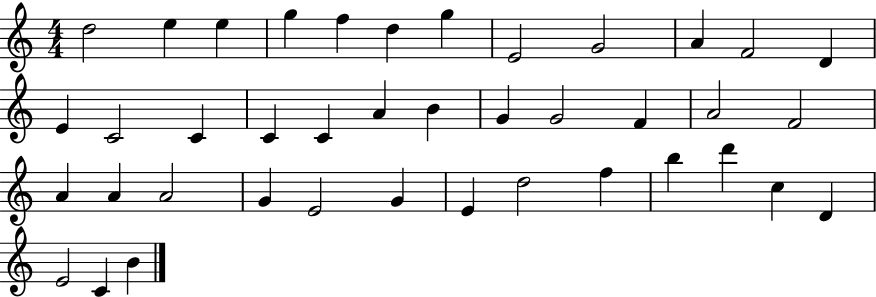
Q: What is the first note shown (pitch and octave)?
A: D5